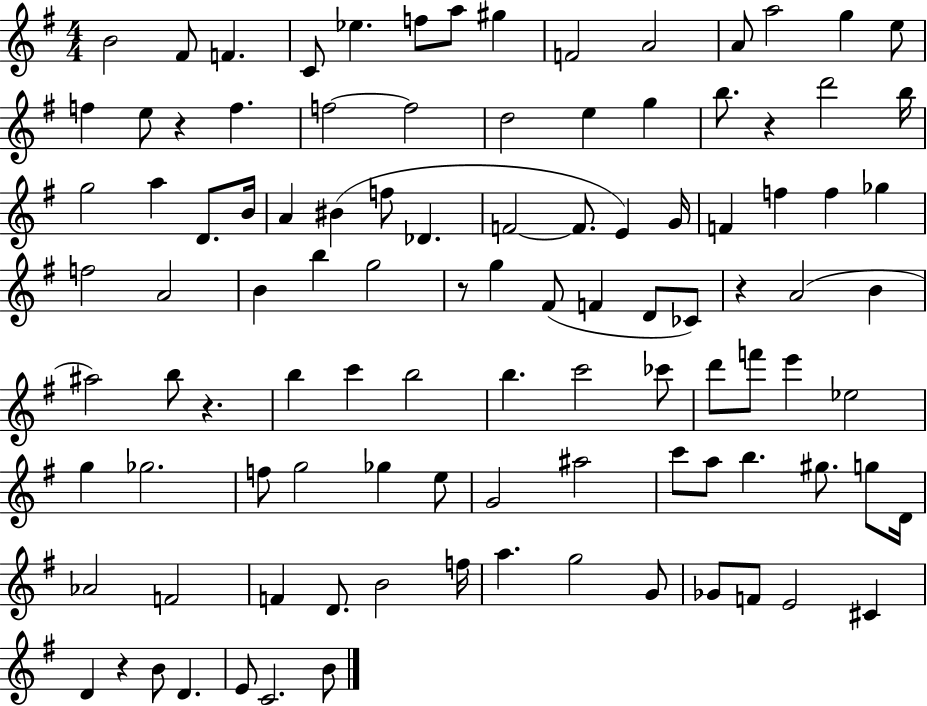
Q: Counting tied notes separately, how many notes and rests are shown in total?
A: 104